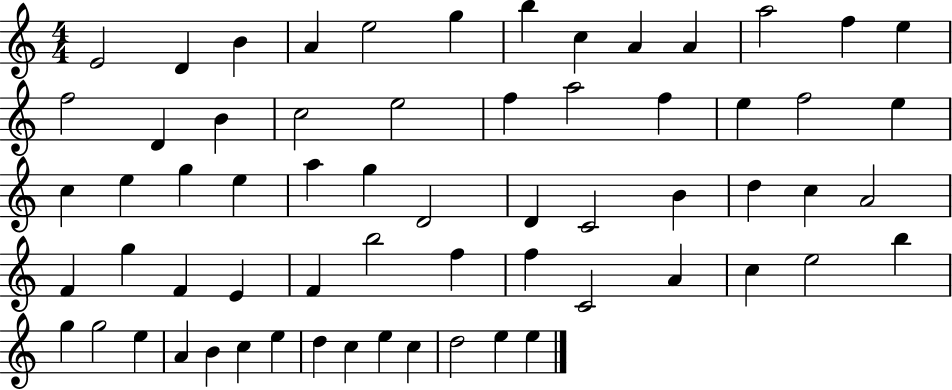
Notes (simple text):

E4/h D4/q B4/q A4/q E5/h G5/q B5/q C5/q A4/q A4/q A5/h F5/q E5/q F5/h D4/q B4/q C5/h E5/h F5/q A5/h F5/q E5/q F5/h E5/q C5/q E5/q G5/q E5/q A5/q G5/q D4/h D4/q C4/h B4/q D5/q C5/q A4/h F4/q G5/q F4/q E4/q F4/q B5/h F5/q F5/q C4/h A4/q C5/q E5/h B5/q G5/q G5/h E5/q A4/q B4/q C5/q E5/q D5/q C5/q E5/q C5/q D5/h E5/q E5/q